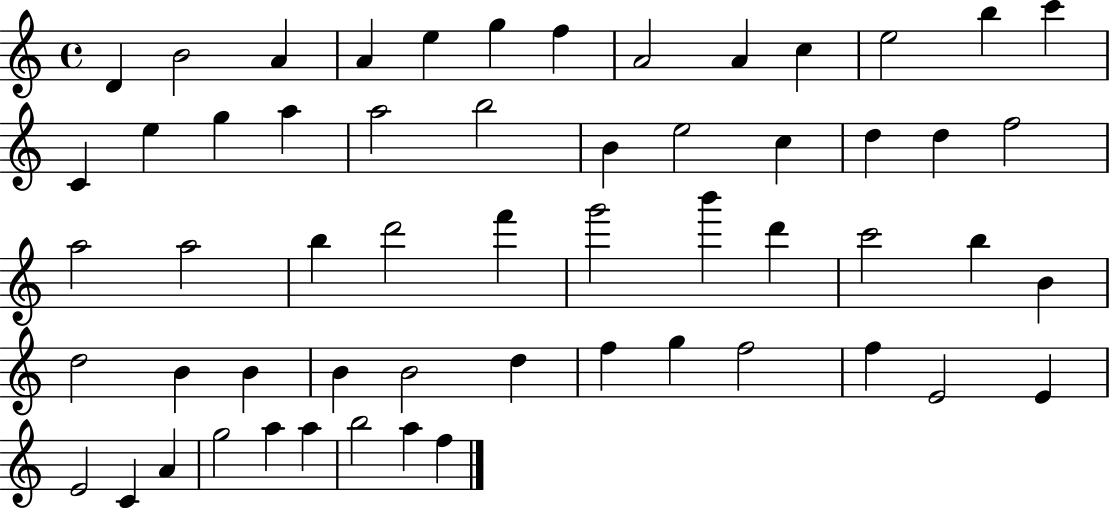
{
  \clef treble
  \time 4/4
  \defaultTimeSignature
  \key c \major
  d'4 b'2 a'4 | a'4 e''4 g''4 f''4 | a'2 a'4 c''4 | e''2 b''4 c'''4 | \break c'4 e''4 g''4 a''4 | a''2 b''2 | b'4 e''2 c''4 | d''4 d''4 f''2 | \break a''2 a''2 | b''4 d'''2 f'''4 | g'''2 b'''4 d'''4 | c'''2 b''4 b'4 | \break d''2 b'4 b'4 | b'4 b'2 d''4 | f''4 g''4 f''2 | f''4 e'2 e'4 | \break e'2 c'4 a'4 | g''2 a''4 a''4 | b''2 a''4 f''4 | \bar "|."
}